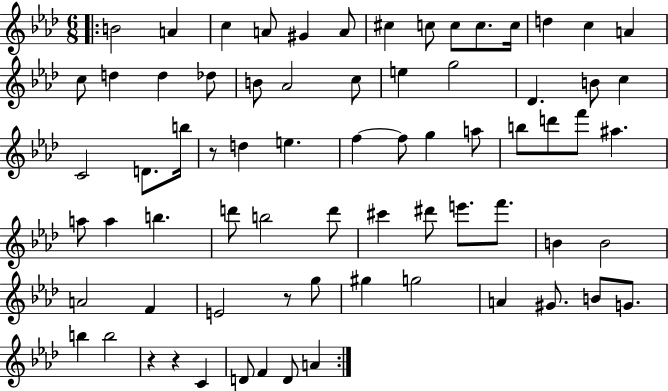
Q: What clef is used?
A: treble